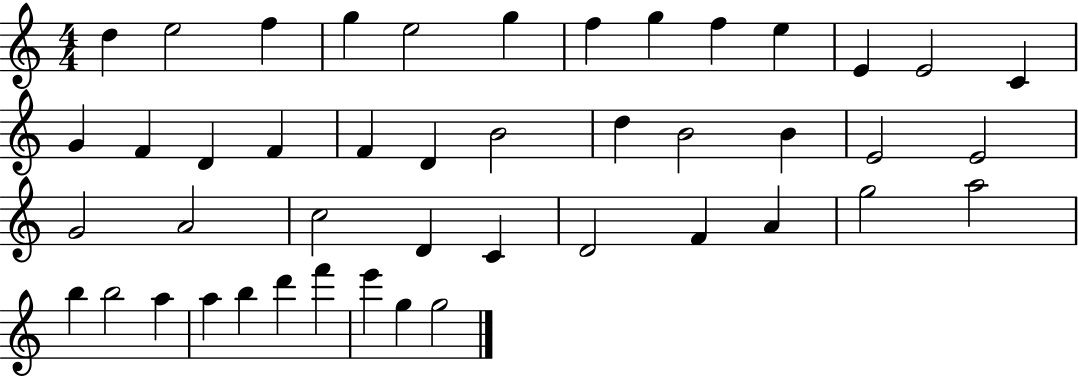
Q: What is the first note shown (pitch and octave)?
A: D5